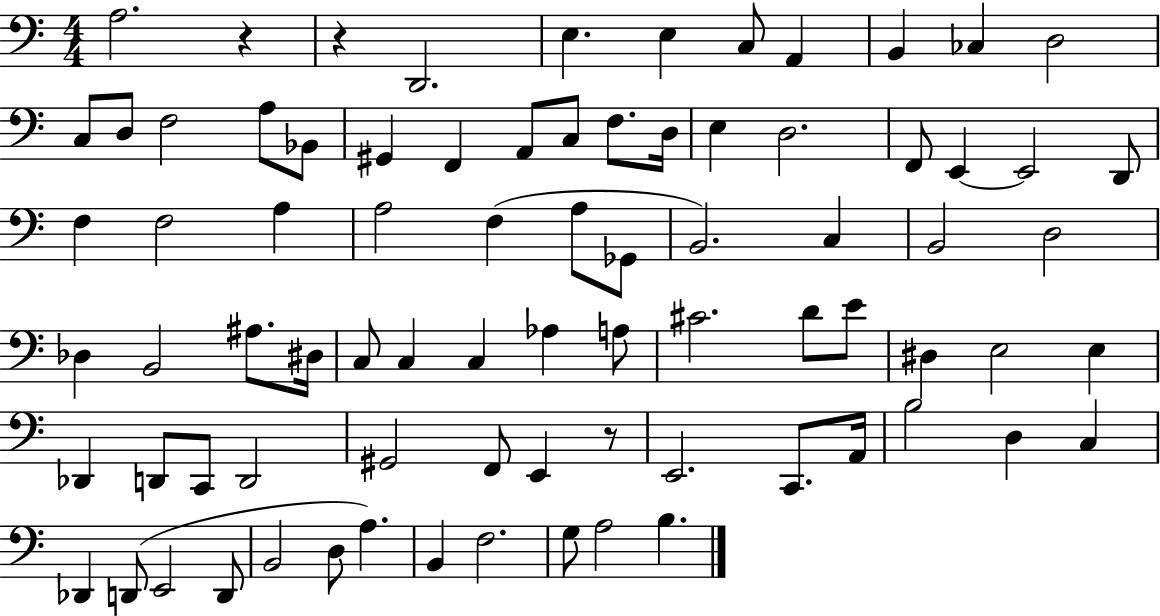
A3/h. R/q R/q D2/h. E3/q. E3/q C3/e A2/q B2/q Cb3/q D3/h C3/e D3/e F3/h A3/e Bb2/e G#2/q F2/q A2/e C3/e F3/e. D3/s E3/q D3/h. F2/e E2/q E2/h D2/e F3/q F3/h A3/q A3/h F3/q A3/e Gb2/e B2/h. C3/q B2/h D3/h Db3/q B2/h A#3/e. D#3/s C3/e C3/q C3/q Ab3/q A3/e C#4/h. D4/e E4/e D#3/q E3/h E3/q Db2/q D2/e C2/e D2/h G#2/h F2/e E2/q R/e E2/h. C2/e. A2/s B3/h D3/q C3/q Db2/q D2/e E2/h D2/e B2/h D3/e A3/q. B2/q F3/h. G3/e A3/h B3/q.